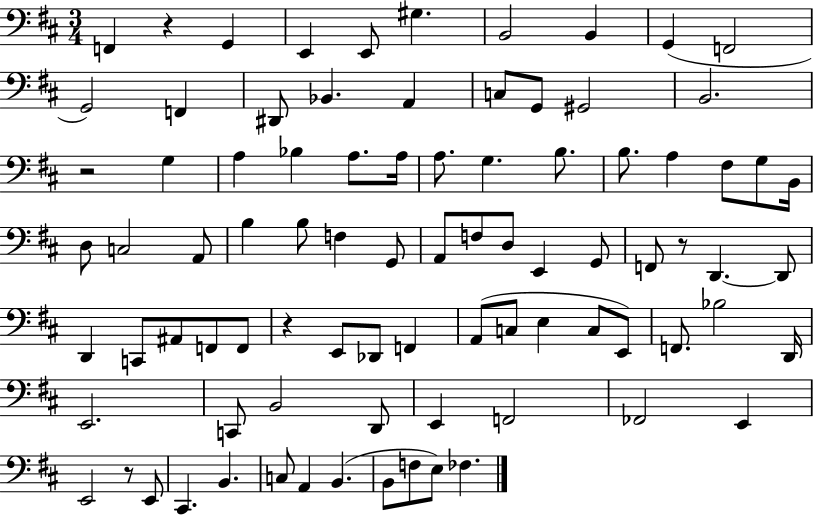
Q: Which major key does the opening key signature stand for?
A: D major